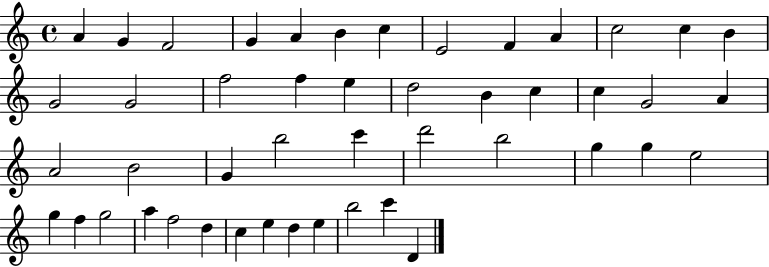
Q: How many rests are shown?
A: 0